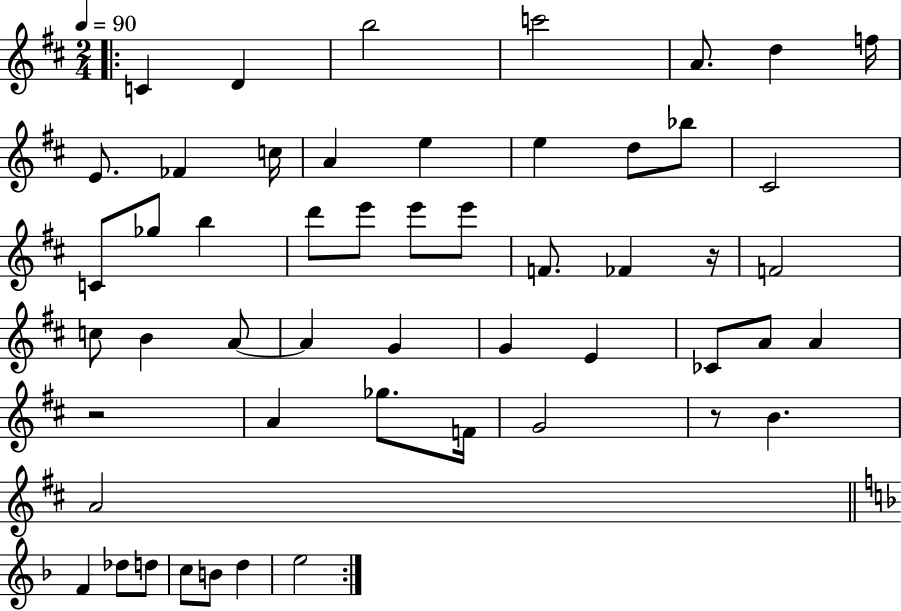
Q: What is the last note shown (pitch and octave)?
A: E5